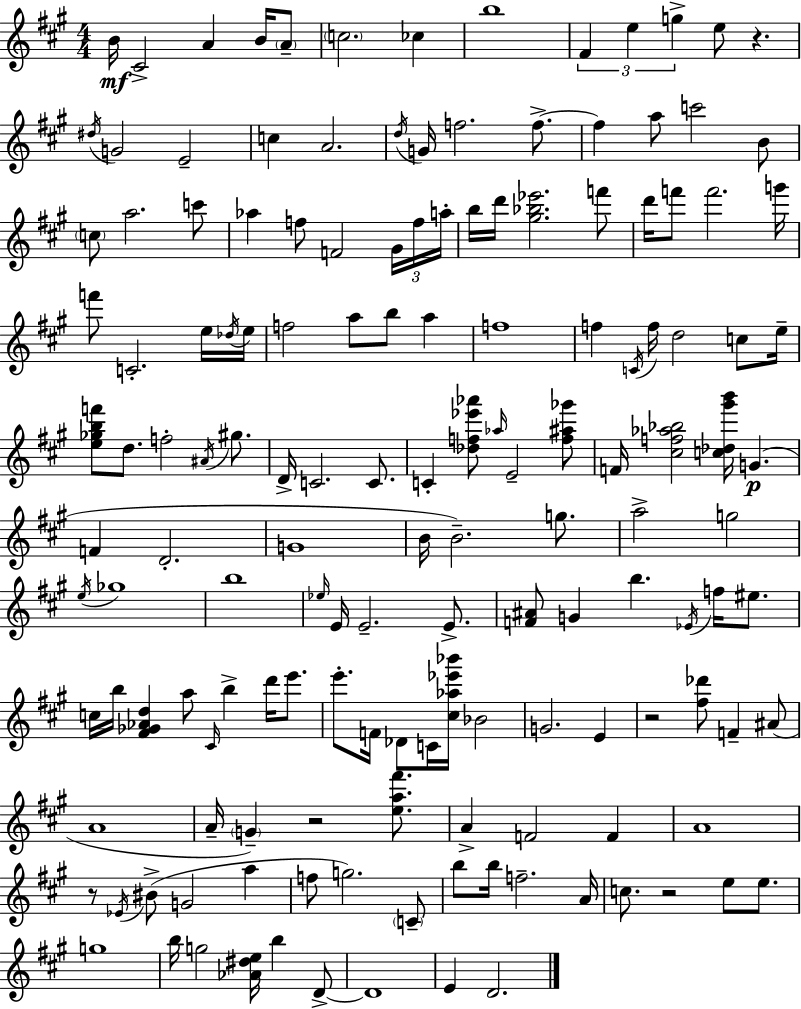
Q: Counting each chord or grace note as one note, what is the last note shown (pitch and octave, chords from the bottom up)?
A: D4